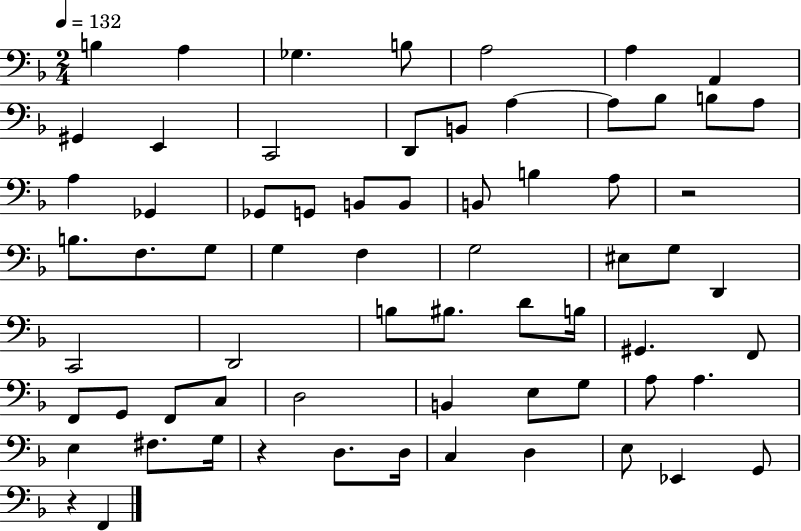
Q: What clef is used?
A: bass